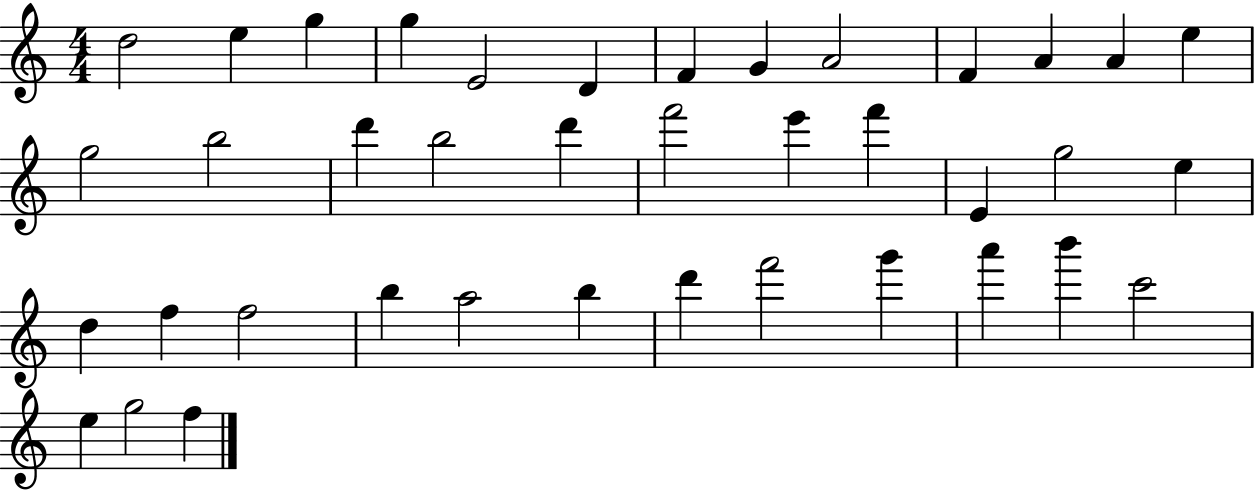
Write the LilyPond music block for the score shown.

{
  \clef treble
  \numericTimeSignature
  \time 4/4
  \key c \major
  d''2 e''4 g''4 | g''4 e'2 d'4 | f'4 g'4 a'2 | f'4 a'4 a'4 e''4 | \break g''2 b''2 | d'''4 b''2 d'''4 | f'''2 e'''4 f'''4 | e'4 g''2 e''4 | \break d''4 f''4 f''2 | b''4 a''2 b''4 | d'''4 f'''2 g'''4 | a'''4 b'''4 c'''2 | \break e''4 g''2 f''4 | \bar "|."
}